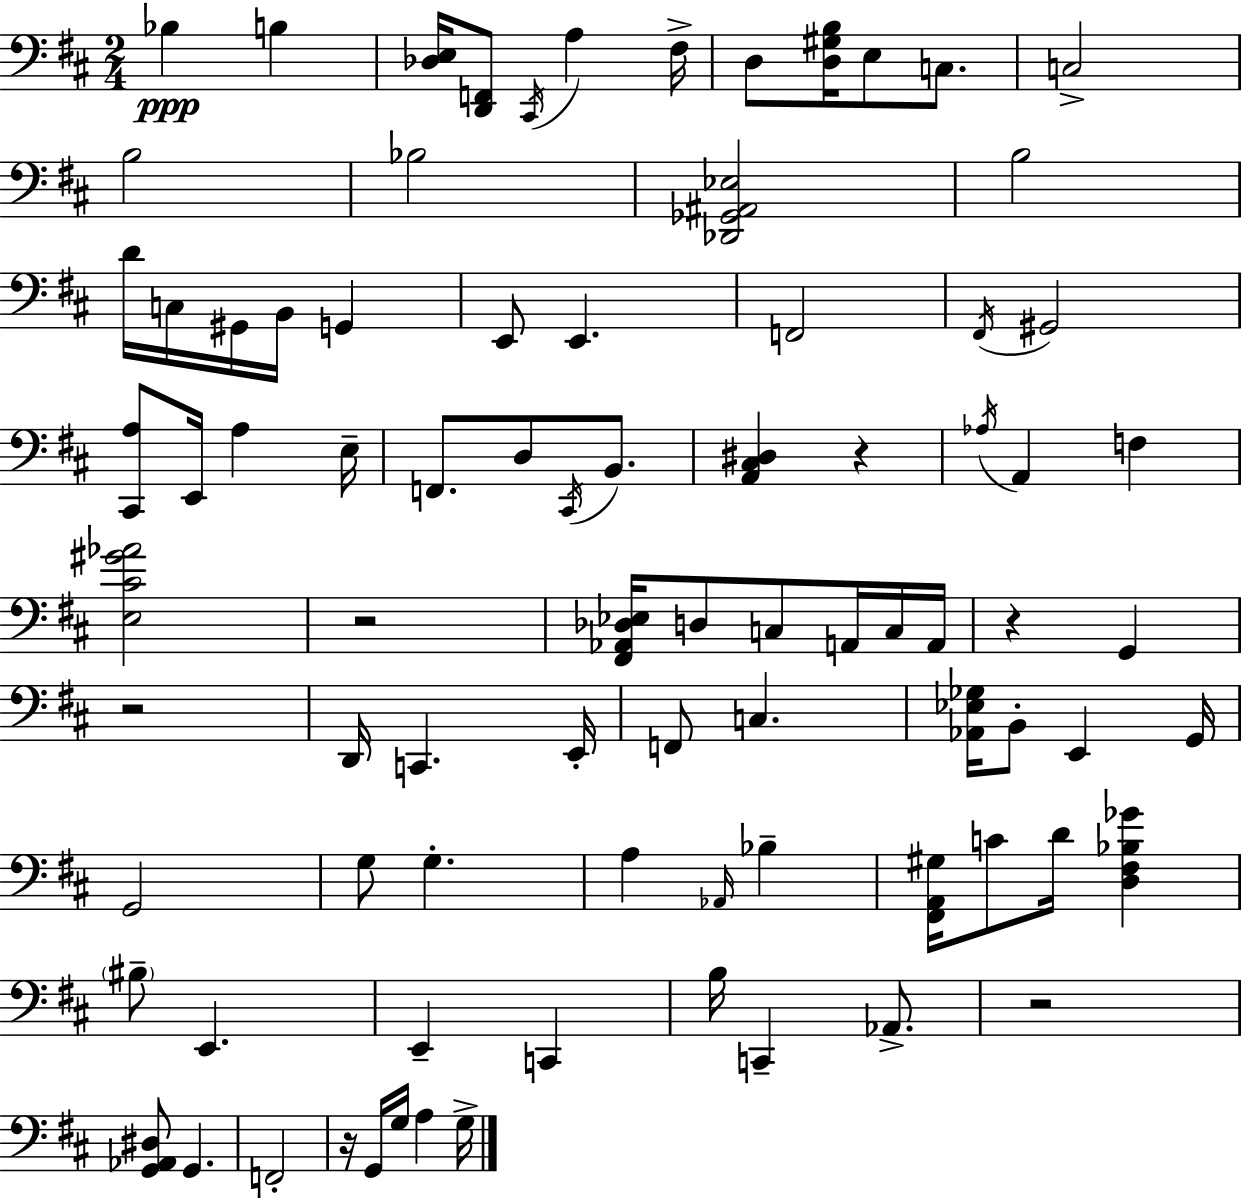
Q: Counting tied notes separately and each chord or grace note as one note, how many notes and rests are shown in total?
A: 85